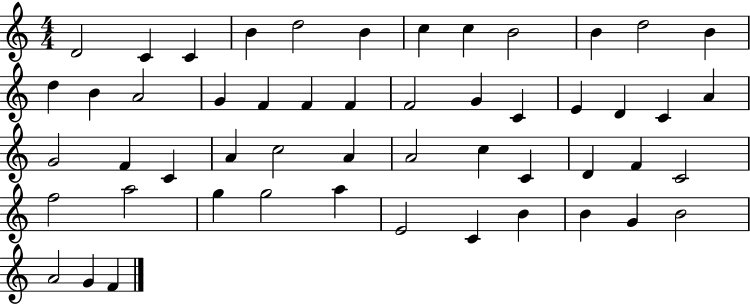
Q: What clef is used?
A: treble